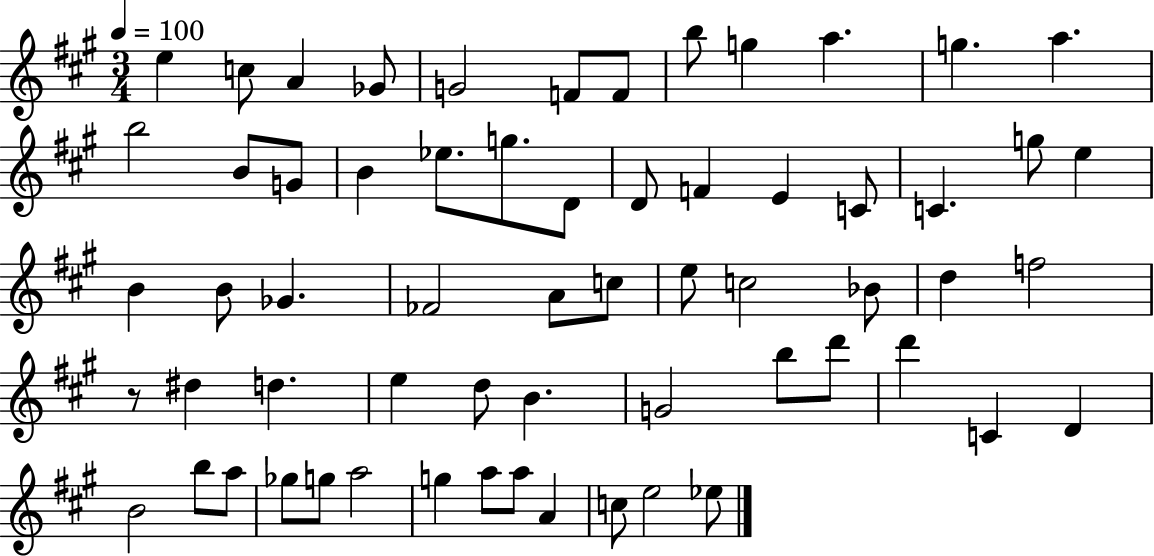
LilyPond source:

{
  \clef treble
  \numericTimeSignature
  \time 3/4
  \key a \major
  \tempo 4 = 100
  e''4 c''8 a'4 ges'8 | g'2 f'8 f'8 | b''8 g''4 a''4. | g''4. a''4. | \break b''2 b'8 g'8 | b'4 ees''8. g''8. d'8 | d'8 f'4 e'4 c'8 | c'4. g''8 e''4 | \break b'4 b'8 ges'4. | fes'2 a'8 c''8 | e''8 c''2 bes'8 | d''4 f''2 | \break r8 dis''4 d''4. | e''4 d''8 b'4. | g'2 b''8 d'''8 | d'''4 c'4 d'4 | \break b'2 b''8 a''8 | ges''8 g''8 a''2 | g''4 a''8 a''8 a'4 | c''8 e''2 ees''8 | \break \bar "|."
}